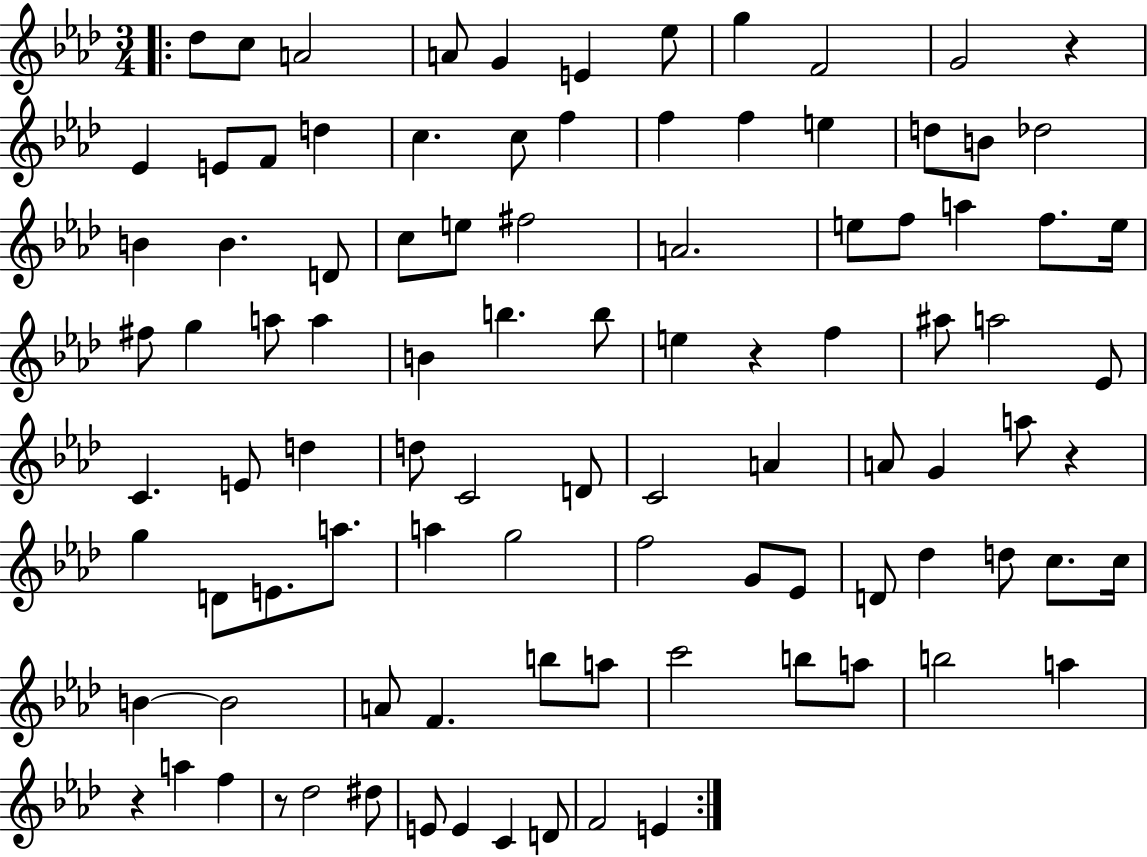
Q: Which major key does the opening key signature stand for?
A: Ab major